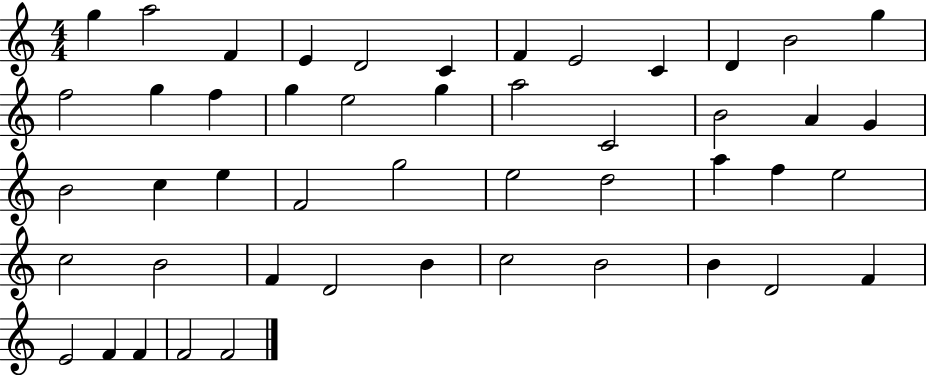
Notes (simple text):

G5/q A5/h F4/q E4/q D4/h C4/q F4/q E4/h C4/q D4/q B4/h G5/q F5/h G5/q F5/q G5/q E5/h G5/q A5/h C4/h B4/h A4/q G4/q B4/h C5/q E5/q F4/h G5/h E5/h D5/h A5/q F5/q E5/h C5/h B4/h F4/q D4/h B4/q C5/h B4/h B4/q D4/h F4/q E4/h F4/q F4/q F4/h F4/h